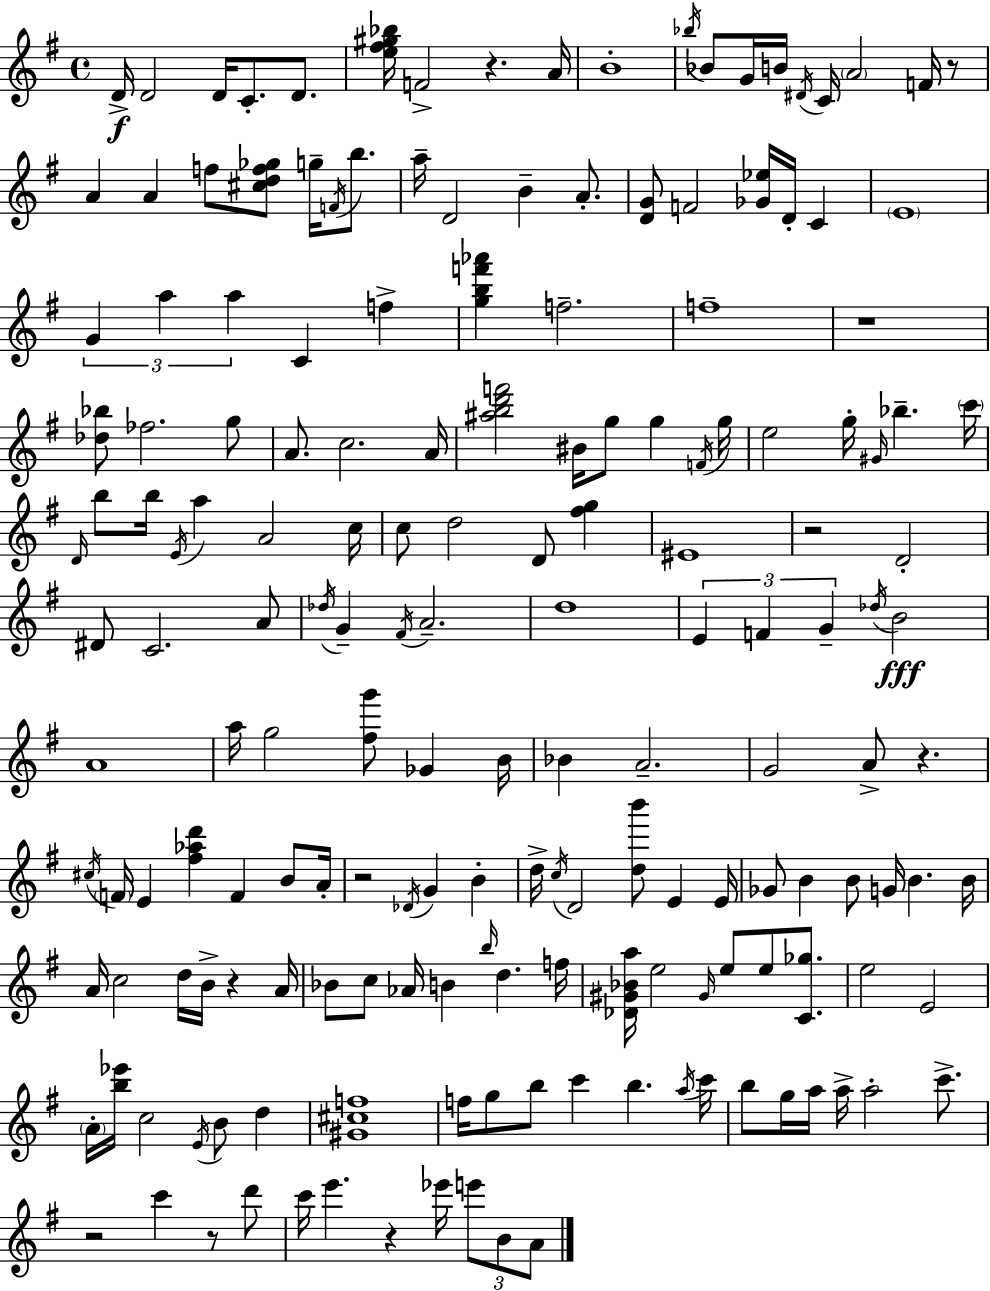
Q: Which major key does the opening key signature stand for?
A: G major